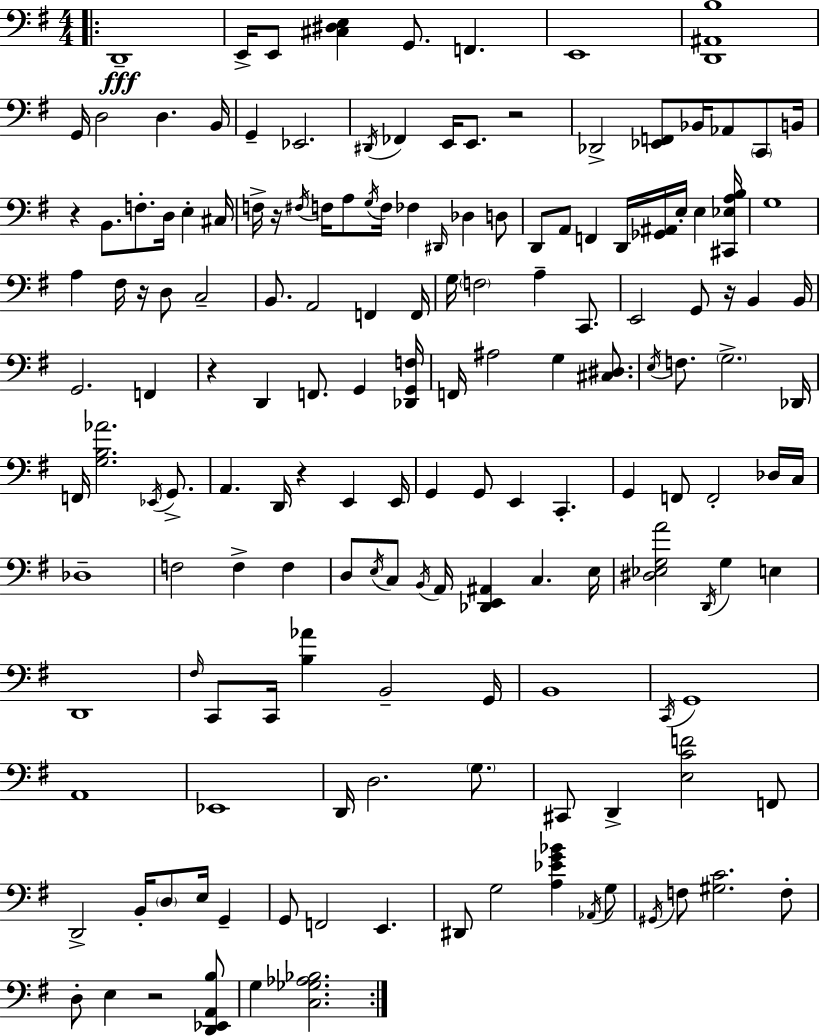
D2/w E2/s E2/e [C#3,D#3,E3]/q G2/e. F2/q. E2/w [D2,A#2,B3]/w G2/s D3/h D3/q. B2/s G2/q Eb2/h. {D#2/s} Fb2/q E2/s E2/e. R/h Db2/h [Eb2,F2]/e Bb2/s Ab2/e C2/e B2/s R/q B2/e. F3/e. D3/s E3/q C#3/s F3/s R/s {F#3/s} F3/s A3/e {G3/s} F3/s Fb3/q {D#2/s} Db3/q D3/e D2/e A2/e F2/q D2/s [Gb2,A#2]/s E3/s E3/q [C#2,Eb3,A3,B3]/s G3/w A3/q F#3/s R/s D3/e C3/h B2/e. A2/h F2/q F2/s G3/s F3/h A3/q C2/e. E2/h G2/e R/s B2/q B2/s G2/h. F2/q R/q D2/q F2/e. G2/q [Db2,G2,F3]/s F2/s A#3/h G3/q [C#3,D#3]/e. {E3/s} F3/e. G3/h. Db2/s F2/s [G3,B3,Ab4]/h. {Eb2/s} G2/e. A2/q. D2/s R/q E2/q E2/s G2/q G2/e E2/q C2/q. G2/q F2/e F2/h Db3/s C3/s Db3/w F3/h F3/q F3/q D3/e {E3/s} C3/e {B2/s} A2/s [Db2,E2,A#2]/q C3/q. E3/s [D#3,Eb3,G3,A4]/h {D2/s} G3/q E3/q D2/w {F#3/s} C2/e C2/s [B3,Ab4]/q B2/h G2/s B2/w {C2/s} G2/w A2/w Eb2/w D2/s D3/h. G3/e. C#2/e D2/q [E3,C4,F4]/h F2/e D2/h B2/s D3/e E3/s G2/q G2/e F2/h E2/q. D#2/e G3/h [A3,Eb4,G4,Bb4]/q {Ab2/s} G3/e {G#2/s} F3/e [G#3,C4]/h. F3/e D3/e E3/q R/h [D2,Eb2,A2,B3]/e G3/q [C3,Gb3,Ab3,Bb3]/h.